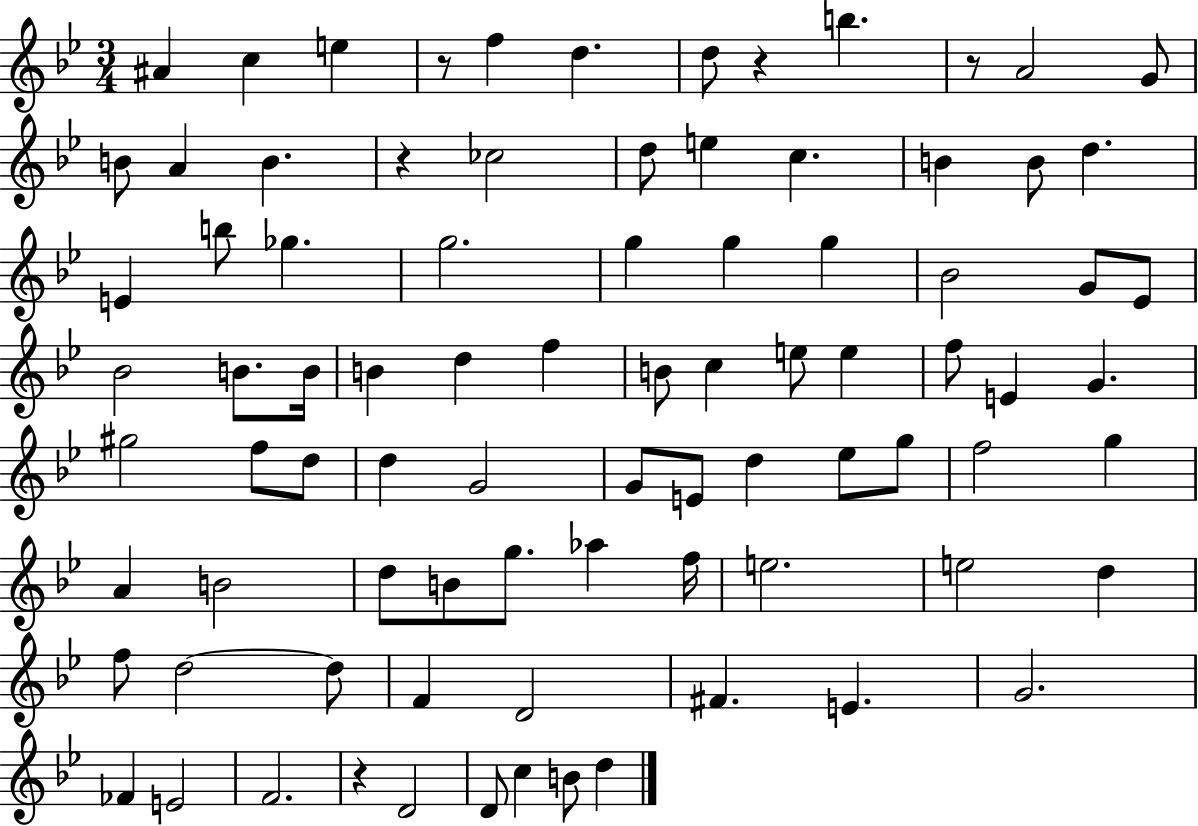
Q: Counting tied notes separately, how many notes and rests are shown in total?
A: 85